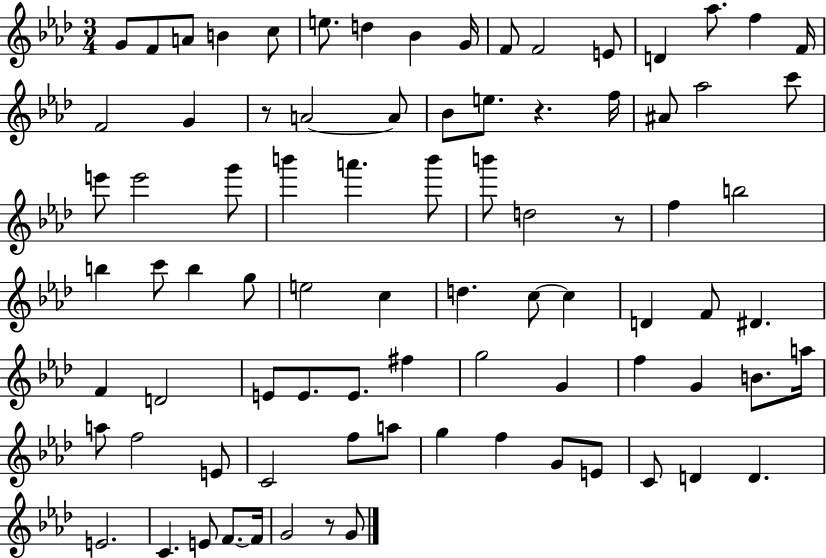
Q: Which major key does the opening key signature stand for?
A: Ab major